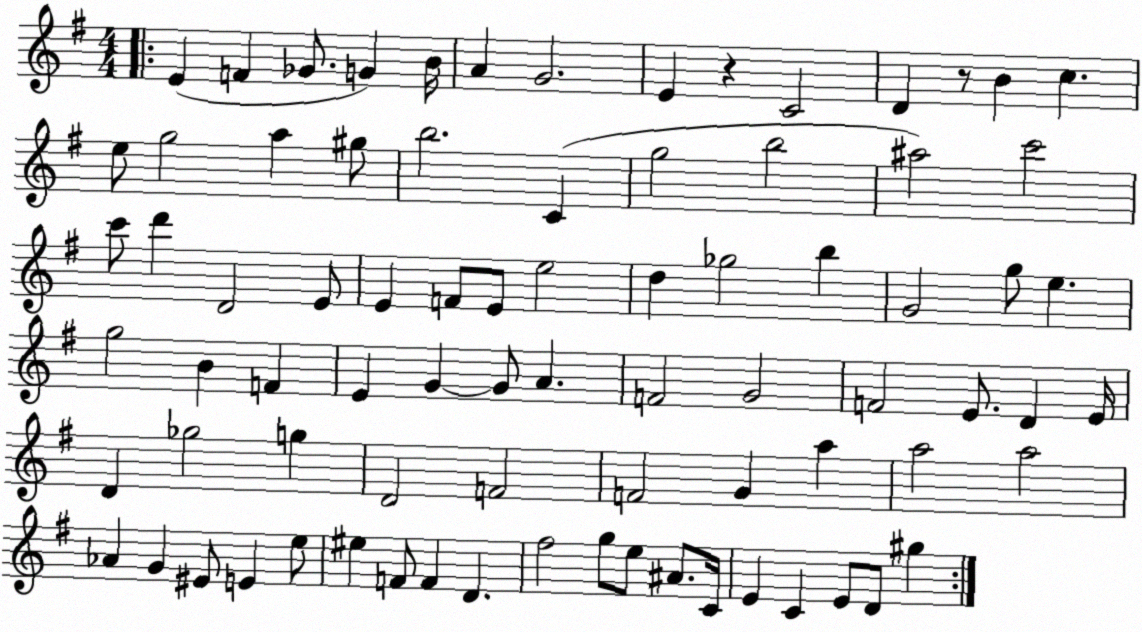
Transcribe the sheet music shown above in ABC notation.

X:1
T:
M:4/4
L:1/8
K:G
|: (E2 =F2 _G3/2 =G2) B/2 | A2 G6 | E2 z2 C4 | D2 z B2 c3 |
e g4 a2 ^g | b6 (C2 | g4 b4 | ^a4) c'4 |
c' d'2 D4 E | E2 =F E e4 | d2 _g4 b2 | G4 g e3 |
g4 B2 =F2 | E2 G2- G A3 | =F4 G4 | =F4 E3/2 D2 E/2 |
D2 _g4 =g2 | D4 =F4 | =F4 G2 a2 | a4 a4 |
_A2 G2 ^E =E2 =e | ^e2 =F =F2 D3 | f4 g e ^A3/2 C/2 | E2 C2 E D ^g2 :|